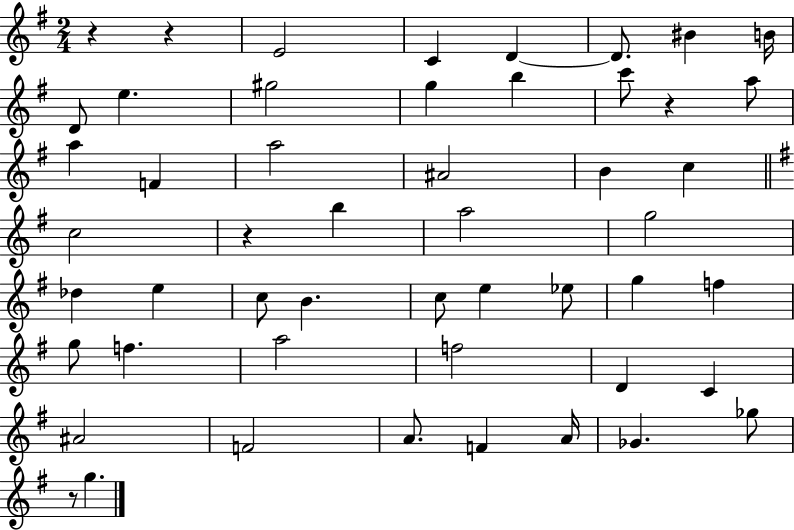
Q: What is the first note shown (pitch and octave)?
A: E4